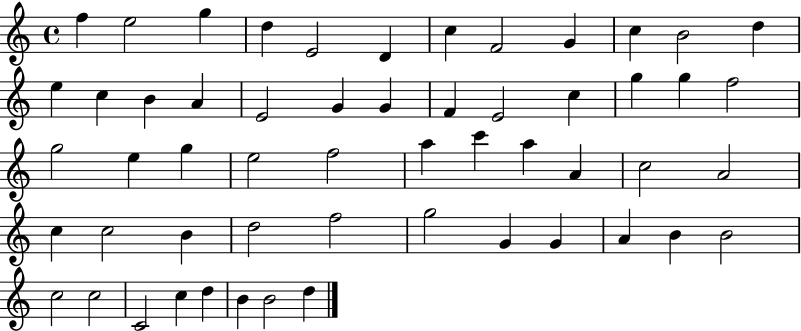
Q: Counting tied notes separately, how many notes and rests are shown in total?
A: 55